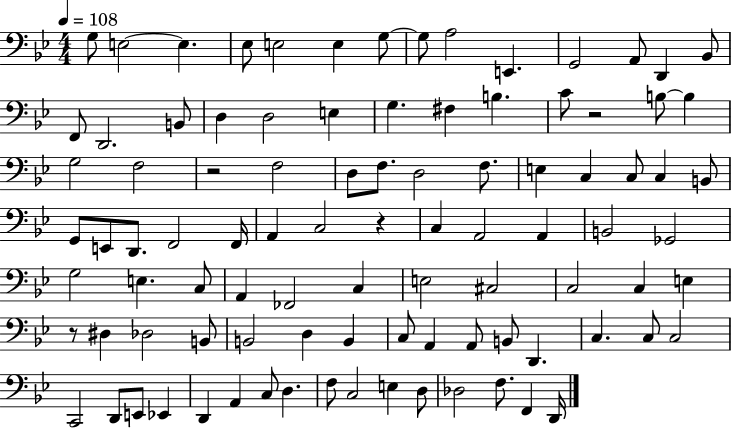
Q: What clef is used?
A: bass